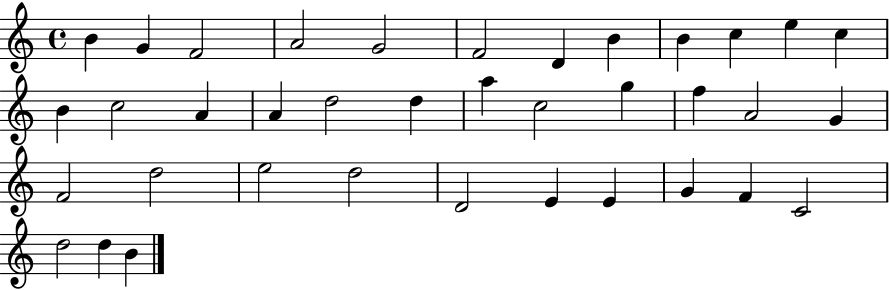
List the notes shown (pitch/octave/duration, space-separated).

B4/q G4/q F4/h A4/h G4/h F4/h D4/q B4/q B4/q C5/q E5/q C5/q B4/q C5/h A4/q A4/q D5/h D5/q A5/q C5/h G5/q F5/q A4/h G4/q F4/h D5/h E5/h D5/h D4/h E4/q E4/q G4/q F4/q C4/h D5/h D5/q B4/q